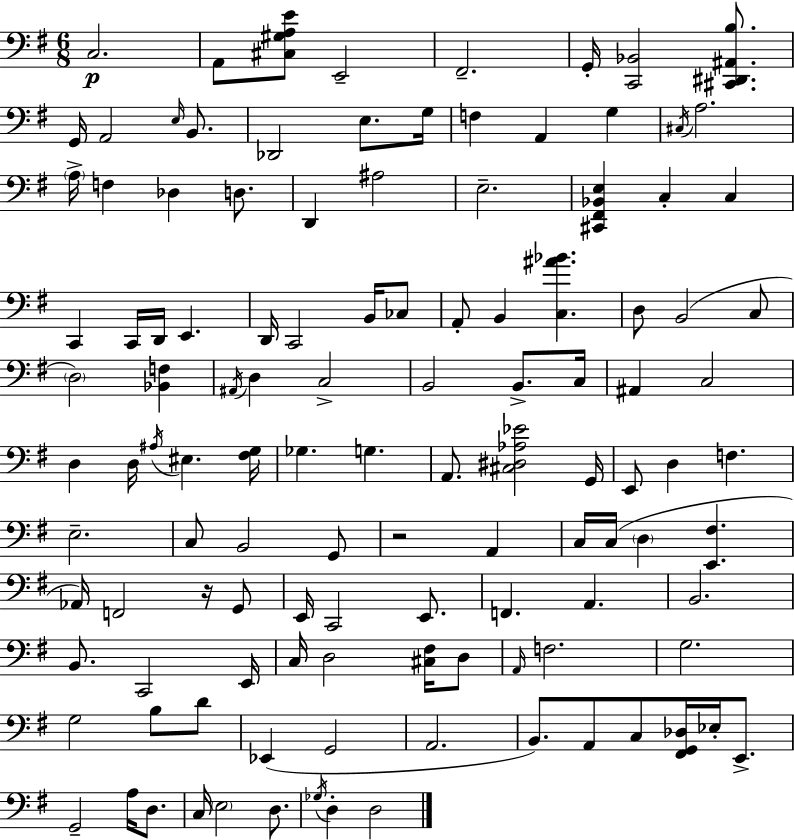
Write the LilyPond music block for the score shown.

{
  \clef bass
  \numericTimeSignature
  \time 6/8
  \key e \minor
  c2.\p | a,8 <cis gis a e'>8 e,2-- | fis,2.-- | g,16-. <c, bes,>2 <cis, dis, ais, b>8. | \break g,16 a,2 \grace { e16 } b,8. | des,2 e8. g16 | f4 a,4 g4 | \acciaccatura { cis16 } a2. | \break \parenthesize a16-> f4 des4 d8. | d,4 ais2 | e2.-- | <cis, fis, bes, e>4 c4-. c4 | \break c,4 c,16 d,16 e,4. | d,16 c,2 b,16 ces8 | a,8-. b,4 <c ais' bes'>4. | d8 b,2( c8 | \break \parenthesize d2) <bes, f>4 | \acciaccatura { ais,16 } d4 c2-> | b,2 b,8.-> c16 | ais,4 c2 | \break d4 d16 \acciaccatura { ais16 } eis4. <fis g>16 | ges4. g4. | a,8. <cis dis aes ees'>2 g,16 | e,8 d4 f4. | \break e2.-- | c8 b,2 g,8 | r2 a,4 | c16 c16( \parenthesize d4 <e, fis>4. | \break aes,16) f,2 r16 g,8 | e,16 c,2 e,8. | f,4. a,4. | b,2. | \break b,8. c,2 e,16 | c16 d2 <cis fis>16 d8 | \grace { a,16 } f2. | g2. | \break g2 b8 d'8 | ees,4( g,2 | a,2. | b,8.) a,8 c8 <fis, g, des>16 ees16-. e,8.-> | \break g,2-- a16 d8. | c16 \parenthesize e2 d8. | \acciaccatura { ges16 } d4-. d2 | \bar "|."
}